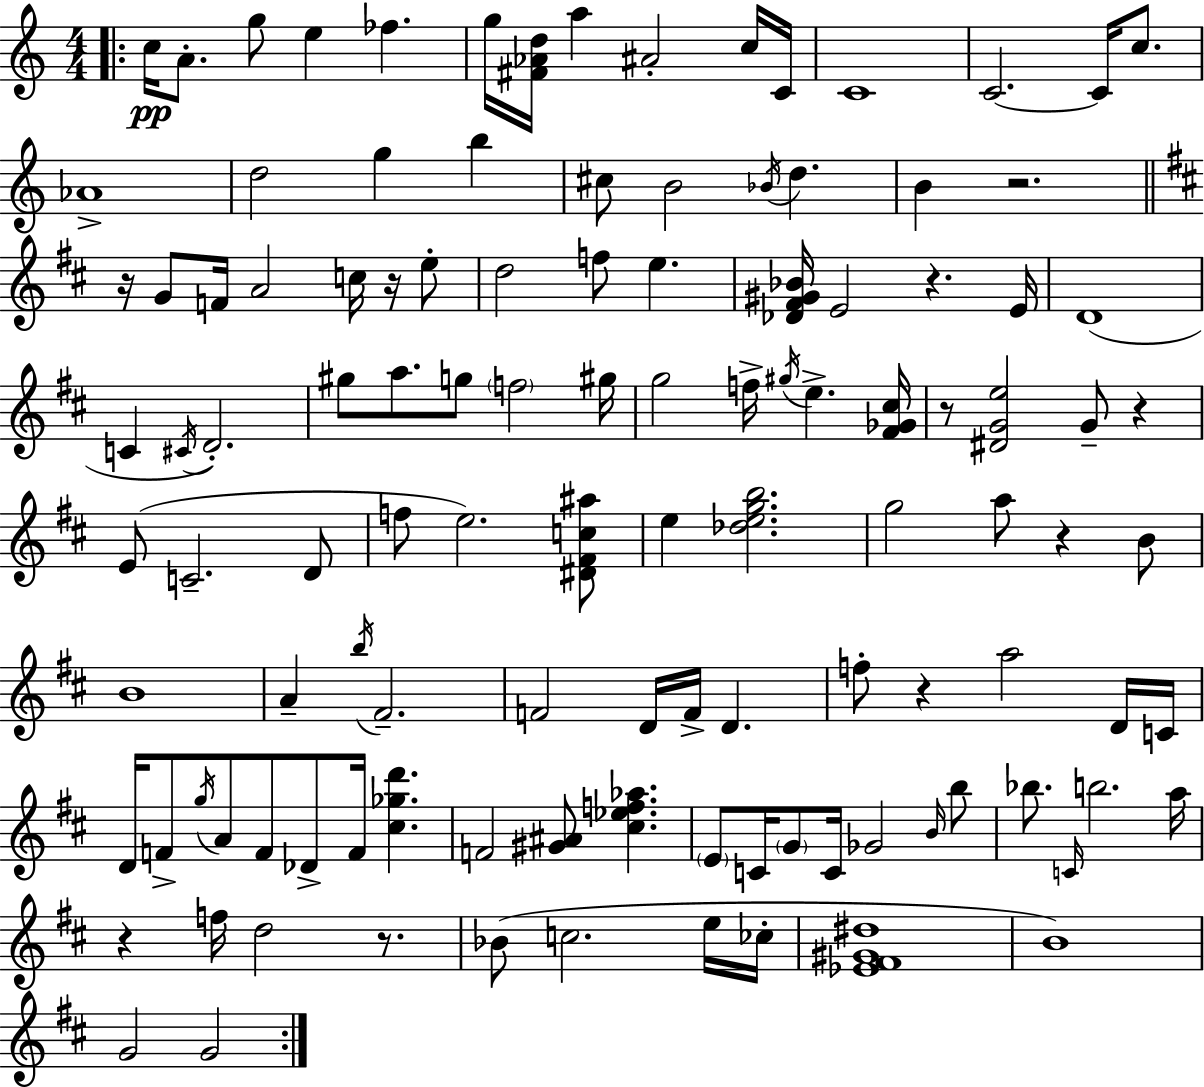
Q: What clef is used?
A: treble